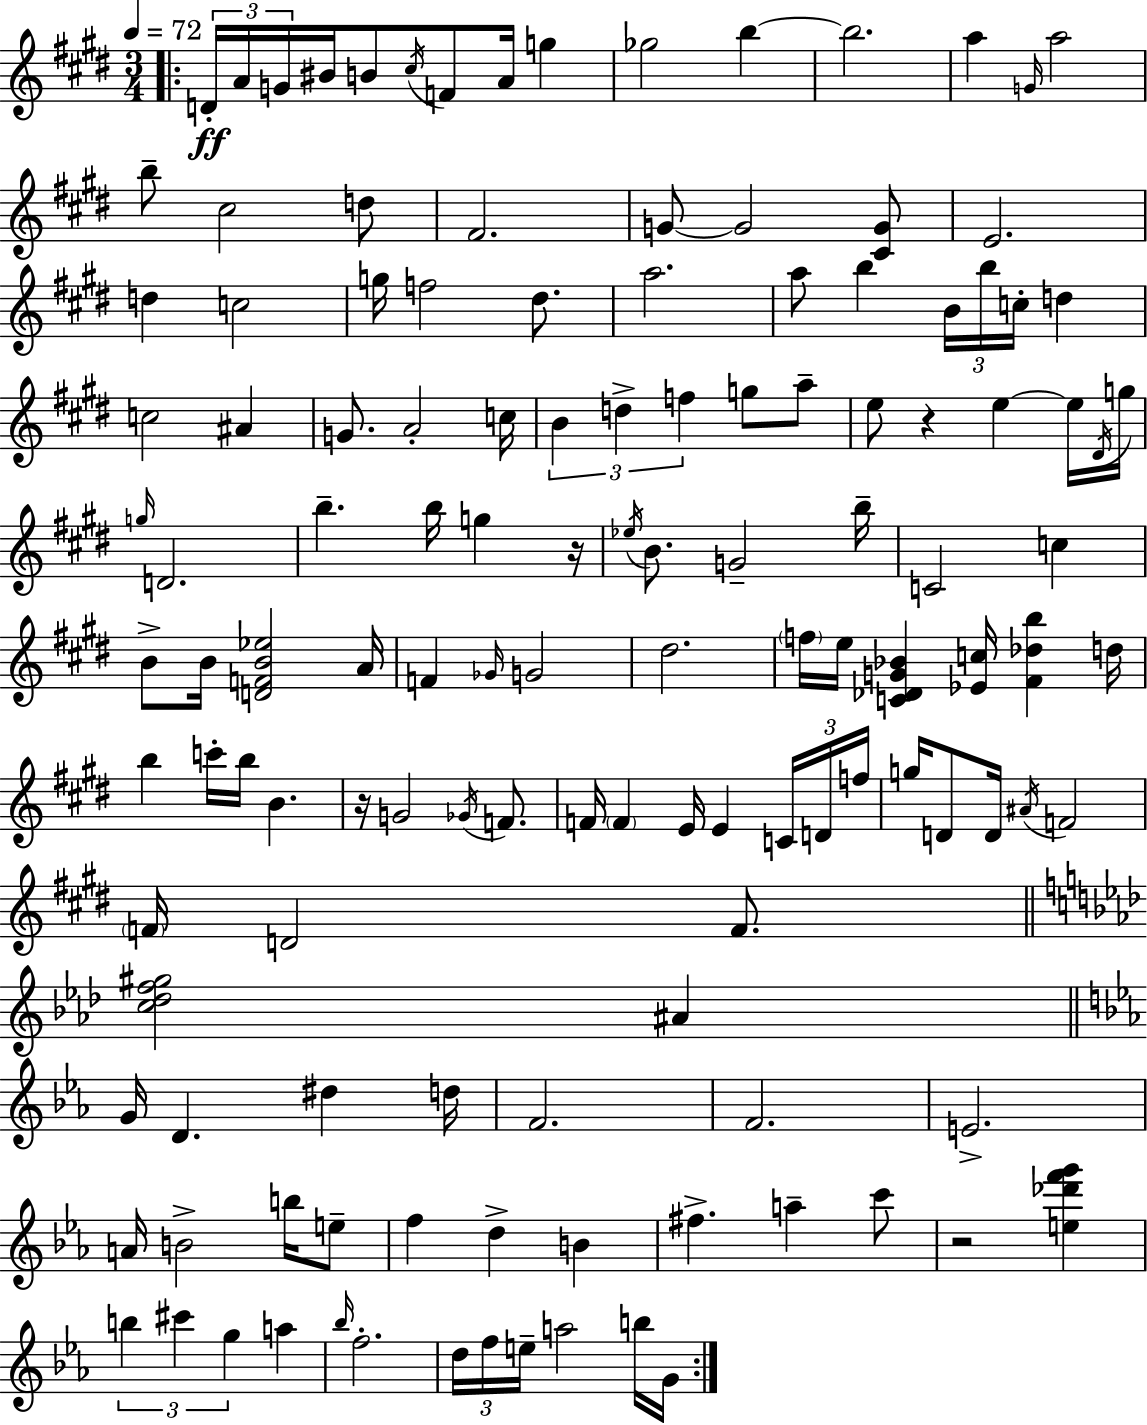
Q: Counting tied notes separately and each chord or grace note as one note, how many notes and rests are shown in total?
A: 133